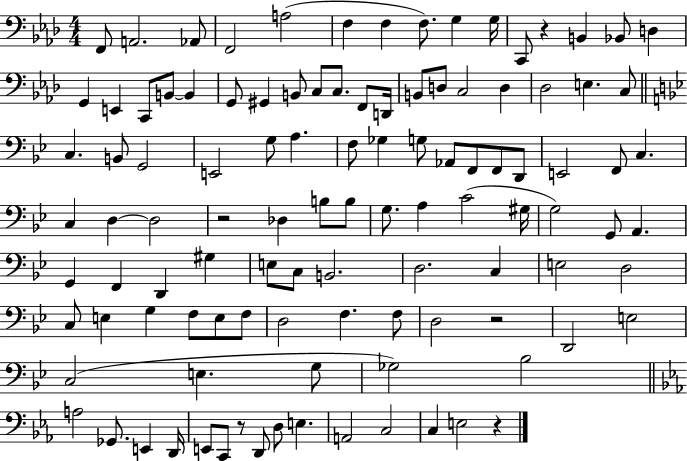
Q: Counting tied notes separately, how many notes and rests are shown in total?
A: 108